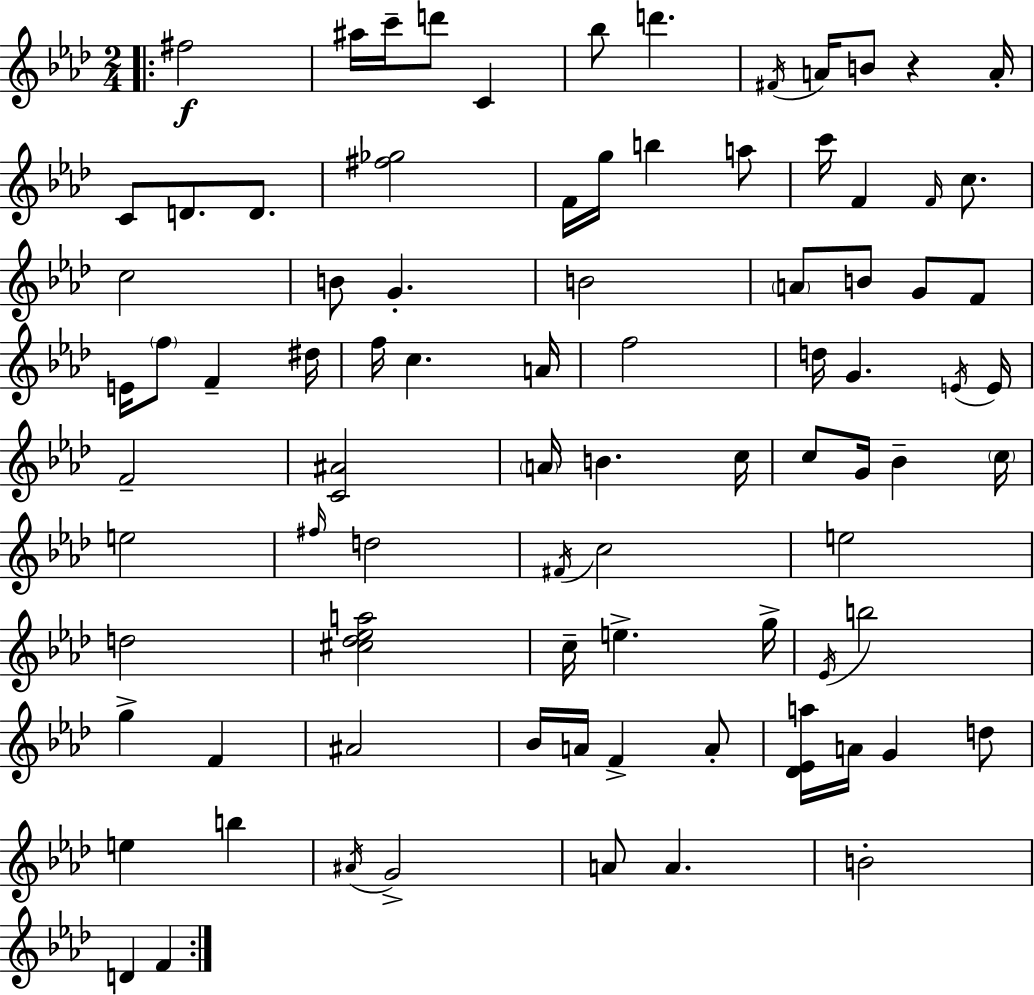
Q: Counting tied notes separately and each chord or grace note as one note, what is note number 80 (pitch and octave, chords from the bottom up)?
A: G4